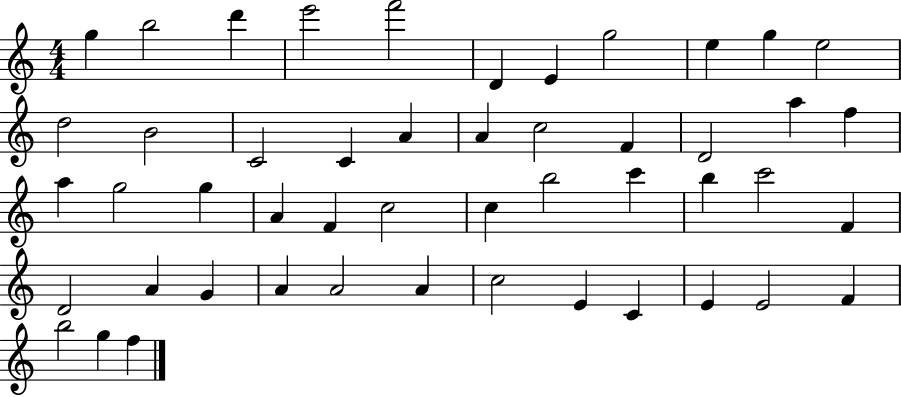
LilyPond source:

{
  \clef treble
  \numericTimeSignature
  \time 4/4
  \key c \major
  g''4 b''2 d'''4 | e'''2 f'''2 | d'4 e'4 g''2 | e''4 g''4 e''2 | \break d''2 b'2 | c'2 c'4 a'4 | a'4 c''2 f'4 | d'2 a''4 f''4 | \break a''4 g''2 g''4 | a'4 f'4 c''2 | c''4 b''2 c'''4 | b''4 c'''2 f'4 | \break d'2 a'4 g'4 | a'4 a'2 a'4 | c''2 e'4 c'4 | e'4 e'2 f'4 | \break b''2 g''4 f''4 | \bar "|."
}